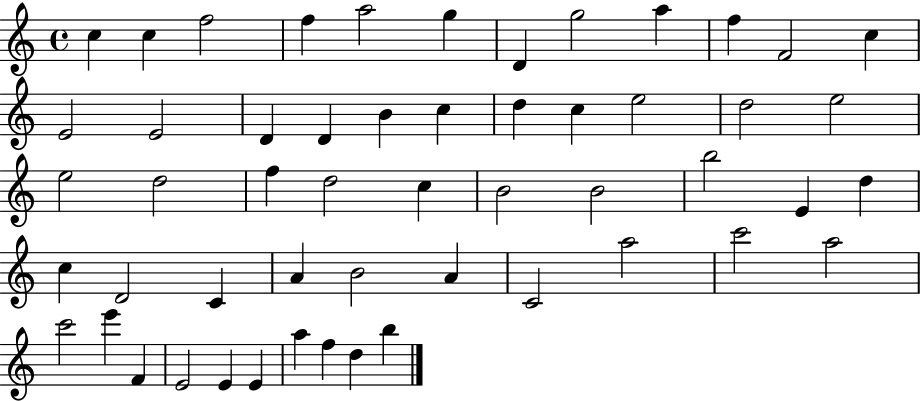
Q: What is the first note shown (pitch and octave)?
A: C5